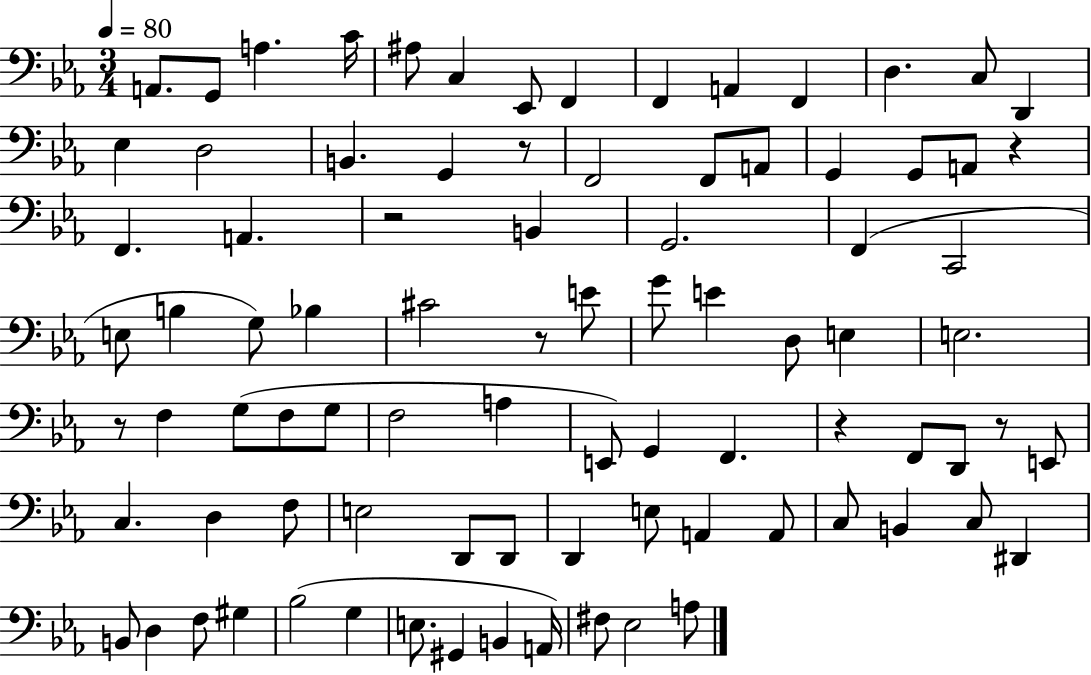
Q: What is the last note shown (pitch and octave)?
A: A3